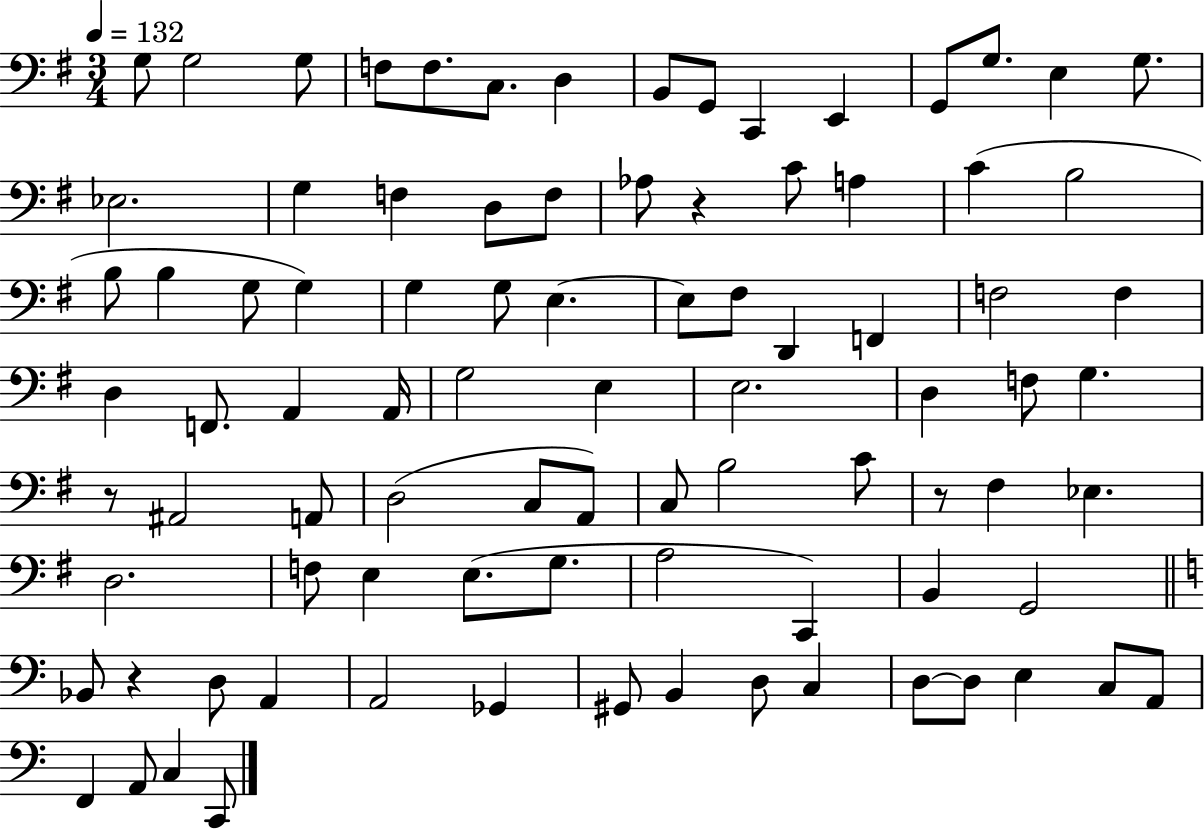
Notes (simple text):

G3/e G3/h G3/e F3/e F3/e. C3/e. D3/q B2/e G2/e C2/q E2/q G2/e G3/e. E3/q G3/e. Eb3/h. G3/q F3/q D3/e F3/e Ab3/e R/q C4/e A3/q C4/q B3/h B3/e B3/q G3/e G3/q G3/q G3/e E3/q. E3/e F#3/e D2/q F2/q F3/h F3/q D3/q F2/e. A2/q A2/s G3/h E3/q E3/h. D3/q F3/e G3/q. R/e A#2/h A2/e D3/h C3/e A2/e C3/e B3/h C4/e R/e F#3/q Eb3/q. D3/h. F3/e E3/q E3/e. G3/e. A3/h C2/q B2/q G2/h Bb2/e R/q D3/e A2/q A2/h Gb2/q G#2/e B2/q D3/e C3/q D3/e D3/e E3/q C3/e A2/e F2/q A2/e C3/q C2/e